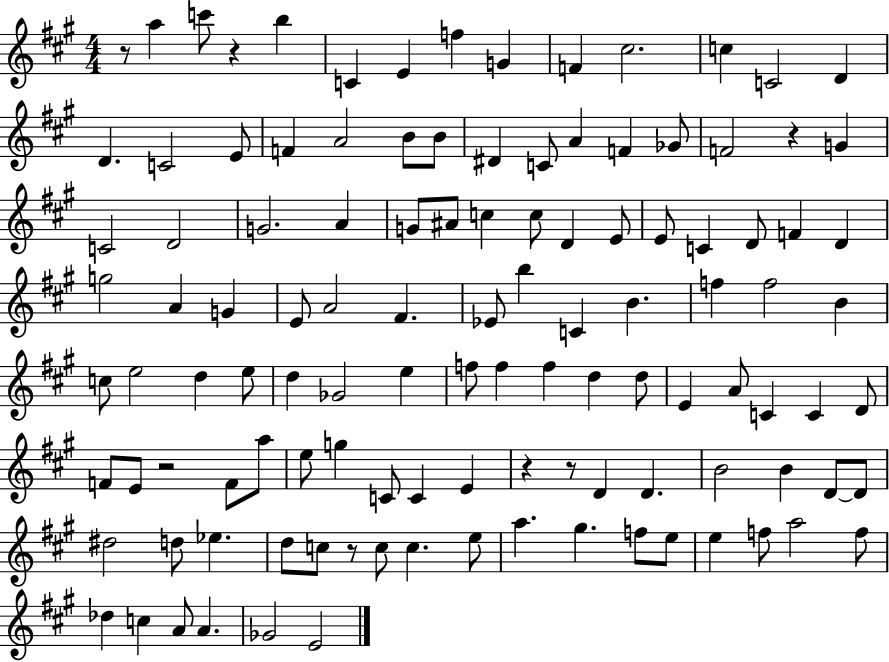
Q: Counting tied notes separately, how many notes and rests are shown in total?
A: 115